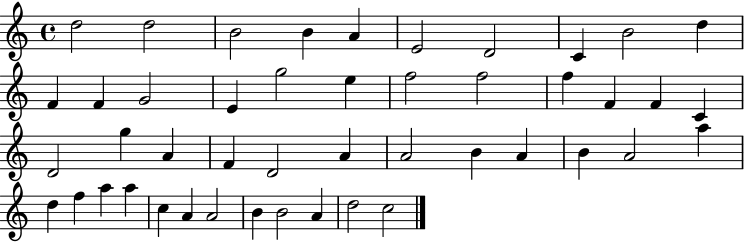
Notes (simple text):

D5/h D5/h B4/h B4/q A4/q E4/h D4/h C4/q B4/h D5/q F4/q F4/q G4/h E4/q G5/h E5/q F5/h F5/h F5/q F4/q F4/q C4/q D4/h G5/q A4/q F4/q D4/h A4/q A4/h B4/q A4/q B4/q A4/h A5/q D5/q F5/q A5/q A5/q C5/q A4/q A4/h B4/q B4/h A4/q D5/h C5/h